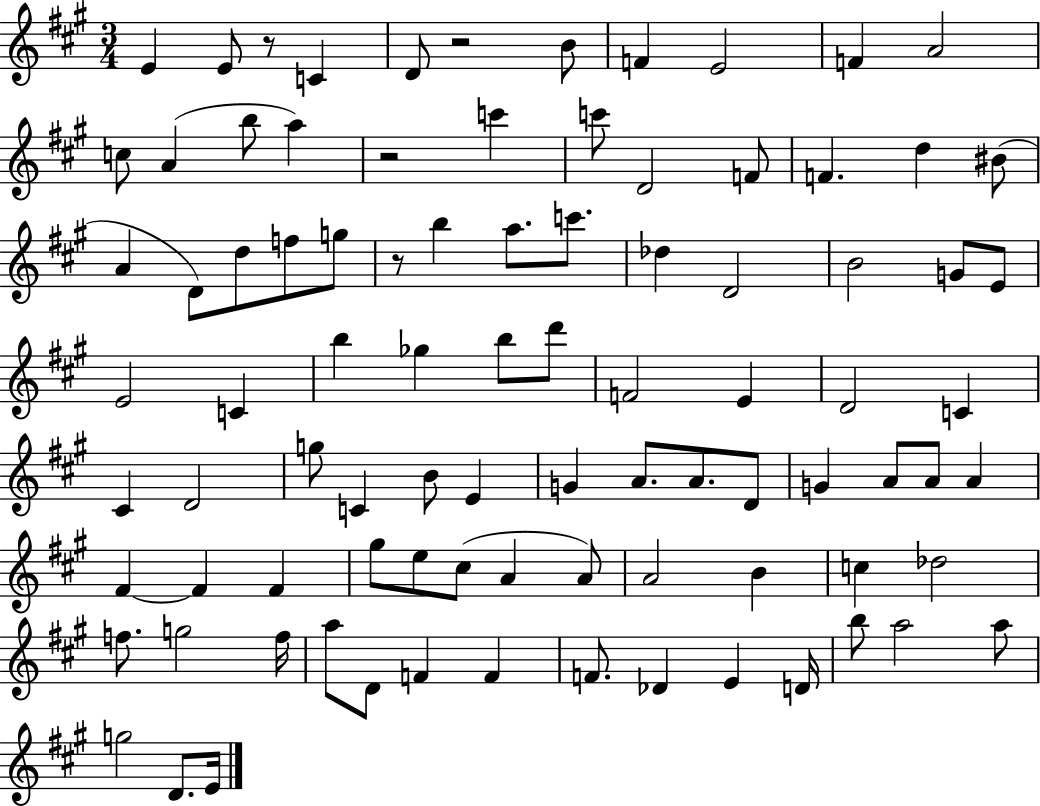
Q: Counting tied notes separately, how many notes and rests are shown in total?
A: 90